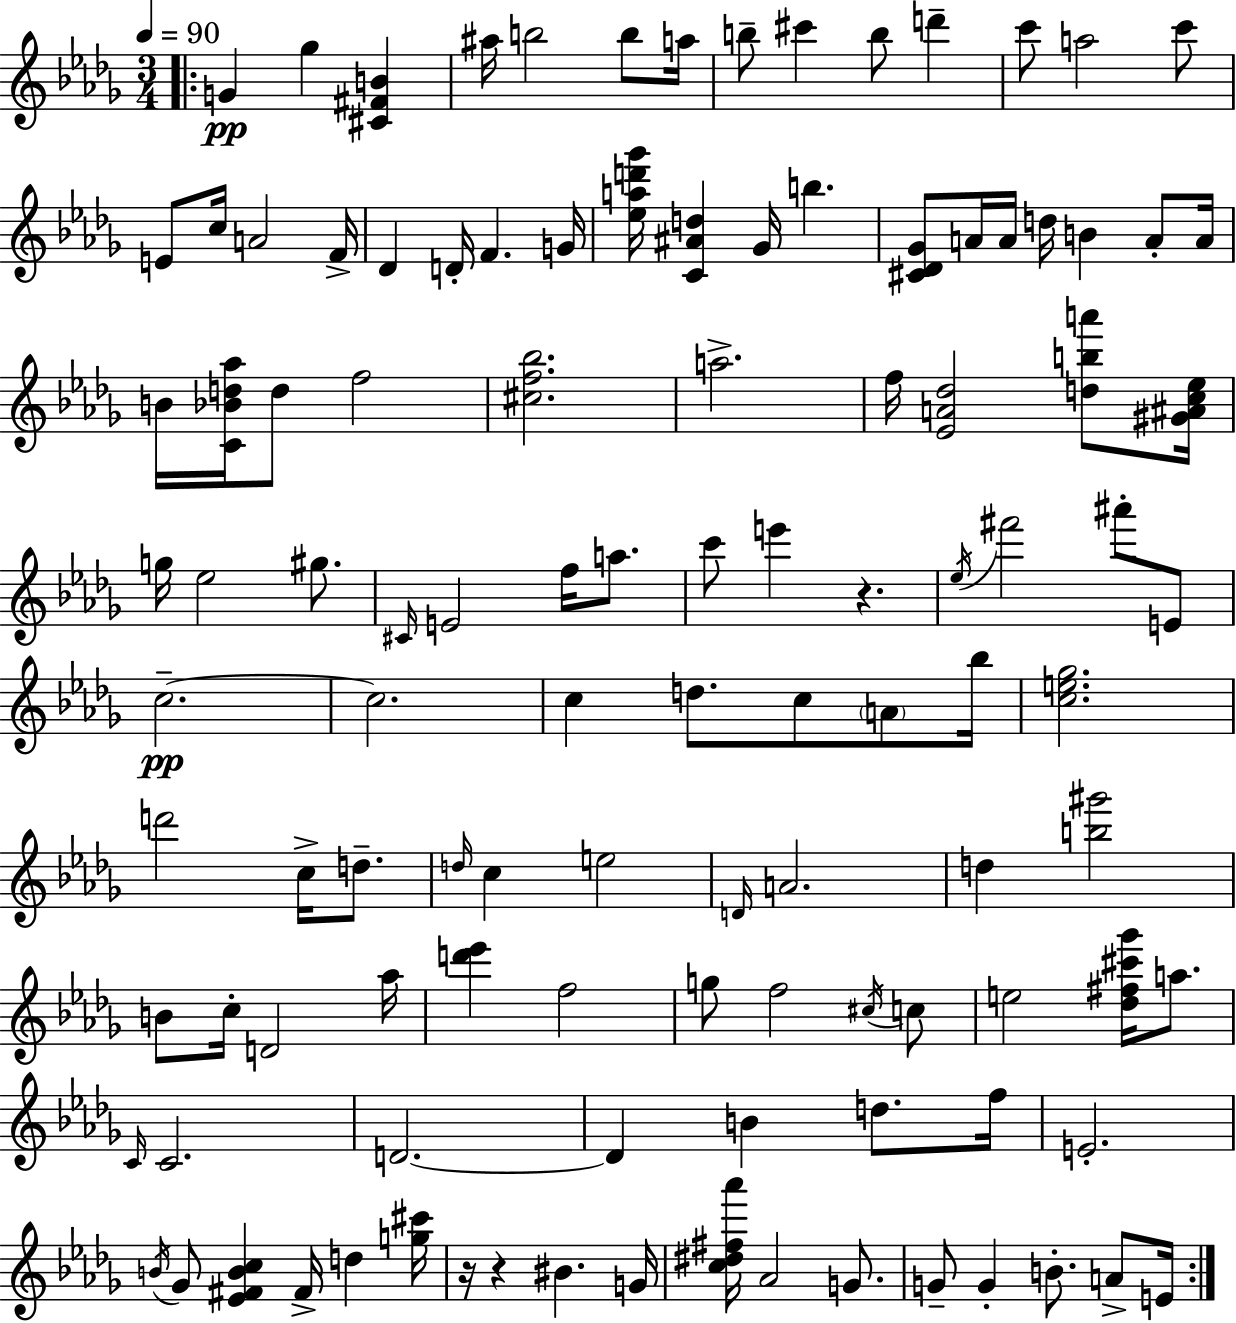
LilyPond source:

{
  \clef treble
  \numericTimeSignature
  \time 3/4
  \key bes \minor
  \tempo 4 = 90
  \repeat volta 2 { \bar ".|:" g'4\pp ges''4 <cis' fis' b'>4 | ais''16 b''2 b''8 a''16 | b''8-- cis'''4 b''8 d'''4-- | c'''8 a''2 c'''8 | \break e'8 c''16 a'2 f'16-> | des'4 d'16-. f'4. g'16 | <ees'' a'' d''' ges'''>16 <c' ais' d''>4 ges'16 b''4. | <cis' des' ges'>8 a'16 a'16 d''16 b'4 a'8-. a'16 | \break b'16 <c' bes' d'' aes''>16 d''8 f''2 | <cis'' f'' bes''>2. | a''2.-> | f''16 <ees' a' des''>2 <d'' b'' a'''>8 <gis' ais' c'' ees''>16 | \break g''16 ees''2 gis''8. | \grace { cis'16 } e'2 f''16 a''8. | c'''8 e'''4 r4. | \acciaccatura { ees''16 } fis'''2 ais'''8-. e'8 | \break c''2.--~\pp | c''2. | c''4 d''8. c''8 \parenthesize a'8 bes''16 | <c'' e'' ges''>2. | \break d'''2 c''16-> d''8.-- | \grace { d''16 } c''4 e''2 | \grace { d'16 } a'2. | d''4 <b'' gis'''>2 | \break b'8 c''16-. d'2 aes''16 | <d''' ees'''>4 f''2 | g''8 f''2 \acciaccatura { cis''16 } c''8 | e''2 <des'' fis'' cis''' ges'''>16 a''8. | \break \grace { c'16 } c'2. | d'2.~ | d'4 b'4 d''8. f''16 | e'2.-. | \break \acciaccatura { b'16 } ges'8 <ees' fis' b' c''>4 fis'16-> d''4 <g'' cis'''>16 | r16 r4 bis'4. g'16 | <c'' dis'' fis'' aes'''>16 aes'2 g'8. | g'8-- g'4-. b'8.-. a'8-> e'16 | \break }
}